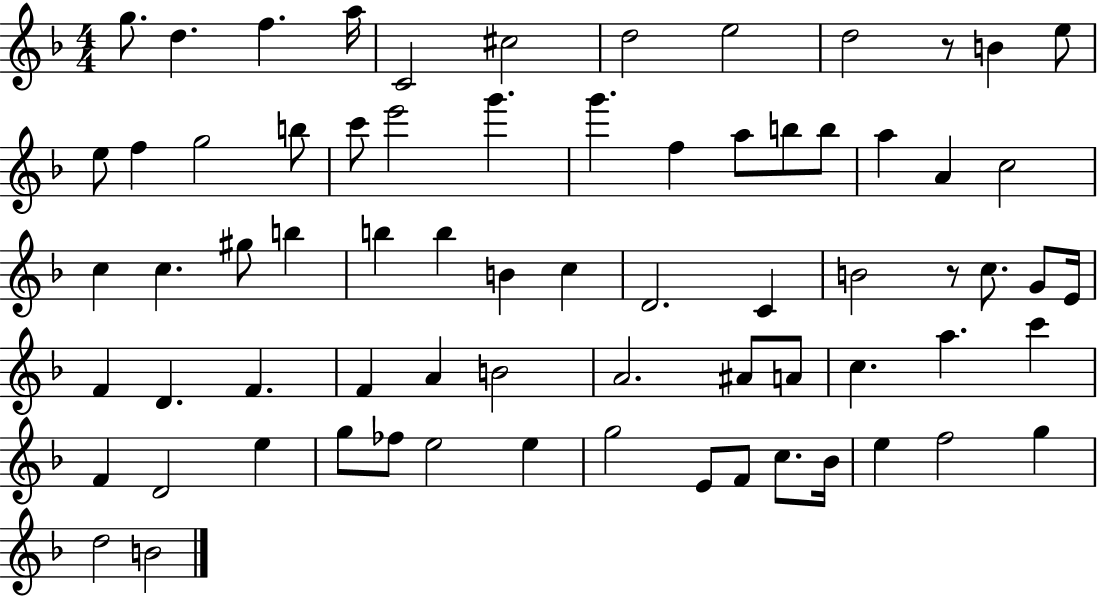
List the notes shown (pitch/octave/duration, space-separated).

G5/e. D5/q. F5/q. A5/s C4/h C#5/h D5/h E5/h D5/h R/e B4/q E5/e E5/e F5/q G5/h B5/e C6/e E6/h G6/q. G6/q. F5/q A5/e B5/e B5/e A5/q A4/q C5/h C5/q C5/q. G#5/e B5/q B5/q B5/q B4/q C5/q D4/h. C4/q B4/h R/e C5/e. G4/e E4/s F4/q D4/q. F4/q. F4/q A4/q B4/h A4/h. A#4/e A4/e C5/q. A5/q. C6/q F4/q D4/h E5/q G5/e Fb5/e E5/h E5/q G5/h E4/e F4/e C5/e. Bb4/s E5/q F5/h G5/q D5/h B4/h